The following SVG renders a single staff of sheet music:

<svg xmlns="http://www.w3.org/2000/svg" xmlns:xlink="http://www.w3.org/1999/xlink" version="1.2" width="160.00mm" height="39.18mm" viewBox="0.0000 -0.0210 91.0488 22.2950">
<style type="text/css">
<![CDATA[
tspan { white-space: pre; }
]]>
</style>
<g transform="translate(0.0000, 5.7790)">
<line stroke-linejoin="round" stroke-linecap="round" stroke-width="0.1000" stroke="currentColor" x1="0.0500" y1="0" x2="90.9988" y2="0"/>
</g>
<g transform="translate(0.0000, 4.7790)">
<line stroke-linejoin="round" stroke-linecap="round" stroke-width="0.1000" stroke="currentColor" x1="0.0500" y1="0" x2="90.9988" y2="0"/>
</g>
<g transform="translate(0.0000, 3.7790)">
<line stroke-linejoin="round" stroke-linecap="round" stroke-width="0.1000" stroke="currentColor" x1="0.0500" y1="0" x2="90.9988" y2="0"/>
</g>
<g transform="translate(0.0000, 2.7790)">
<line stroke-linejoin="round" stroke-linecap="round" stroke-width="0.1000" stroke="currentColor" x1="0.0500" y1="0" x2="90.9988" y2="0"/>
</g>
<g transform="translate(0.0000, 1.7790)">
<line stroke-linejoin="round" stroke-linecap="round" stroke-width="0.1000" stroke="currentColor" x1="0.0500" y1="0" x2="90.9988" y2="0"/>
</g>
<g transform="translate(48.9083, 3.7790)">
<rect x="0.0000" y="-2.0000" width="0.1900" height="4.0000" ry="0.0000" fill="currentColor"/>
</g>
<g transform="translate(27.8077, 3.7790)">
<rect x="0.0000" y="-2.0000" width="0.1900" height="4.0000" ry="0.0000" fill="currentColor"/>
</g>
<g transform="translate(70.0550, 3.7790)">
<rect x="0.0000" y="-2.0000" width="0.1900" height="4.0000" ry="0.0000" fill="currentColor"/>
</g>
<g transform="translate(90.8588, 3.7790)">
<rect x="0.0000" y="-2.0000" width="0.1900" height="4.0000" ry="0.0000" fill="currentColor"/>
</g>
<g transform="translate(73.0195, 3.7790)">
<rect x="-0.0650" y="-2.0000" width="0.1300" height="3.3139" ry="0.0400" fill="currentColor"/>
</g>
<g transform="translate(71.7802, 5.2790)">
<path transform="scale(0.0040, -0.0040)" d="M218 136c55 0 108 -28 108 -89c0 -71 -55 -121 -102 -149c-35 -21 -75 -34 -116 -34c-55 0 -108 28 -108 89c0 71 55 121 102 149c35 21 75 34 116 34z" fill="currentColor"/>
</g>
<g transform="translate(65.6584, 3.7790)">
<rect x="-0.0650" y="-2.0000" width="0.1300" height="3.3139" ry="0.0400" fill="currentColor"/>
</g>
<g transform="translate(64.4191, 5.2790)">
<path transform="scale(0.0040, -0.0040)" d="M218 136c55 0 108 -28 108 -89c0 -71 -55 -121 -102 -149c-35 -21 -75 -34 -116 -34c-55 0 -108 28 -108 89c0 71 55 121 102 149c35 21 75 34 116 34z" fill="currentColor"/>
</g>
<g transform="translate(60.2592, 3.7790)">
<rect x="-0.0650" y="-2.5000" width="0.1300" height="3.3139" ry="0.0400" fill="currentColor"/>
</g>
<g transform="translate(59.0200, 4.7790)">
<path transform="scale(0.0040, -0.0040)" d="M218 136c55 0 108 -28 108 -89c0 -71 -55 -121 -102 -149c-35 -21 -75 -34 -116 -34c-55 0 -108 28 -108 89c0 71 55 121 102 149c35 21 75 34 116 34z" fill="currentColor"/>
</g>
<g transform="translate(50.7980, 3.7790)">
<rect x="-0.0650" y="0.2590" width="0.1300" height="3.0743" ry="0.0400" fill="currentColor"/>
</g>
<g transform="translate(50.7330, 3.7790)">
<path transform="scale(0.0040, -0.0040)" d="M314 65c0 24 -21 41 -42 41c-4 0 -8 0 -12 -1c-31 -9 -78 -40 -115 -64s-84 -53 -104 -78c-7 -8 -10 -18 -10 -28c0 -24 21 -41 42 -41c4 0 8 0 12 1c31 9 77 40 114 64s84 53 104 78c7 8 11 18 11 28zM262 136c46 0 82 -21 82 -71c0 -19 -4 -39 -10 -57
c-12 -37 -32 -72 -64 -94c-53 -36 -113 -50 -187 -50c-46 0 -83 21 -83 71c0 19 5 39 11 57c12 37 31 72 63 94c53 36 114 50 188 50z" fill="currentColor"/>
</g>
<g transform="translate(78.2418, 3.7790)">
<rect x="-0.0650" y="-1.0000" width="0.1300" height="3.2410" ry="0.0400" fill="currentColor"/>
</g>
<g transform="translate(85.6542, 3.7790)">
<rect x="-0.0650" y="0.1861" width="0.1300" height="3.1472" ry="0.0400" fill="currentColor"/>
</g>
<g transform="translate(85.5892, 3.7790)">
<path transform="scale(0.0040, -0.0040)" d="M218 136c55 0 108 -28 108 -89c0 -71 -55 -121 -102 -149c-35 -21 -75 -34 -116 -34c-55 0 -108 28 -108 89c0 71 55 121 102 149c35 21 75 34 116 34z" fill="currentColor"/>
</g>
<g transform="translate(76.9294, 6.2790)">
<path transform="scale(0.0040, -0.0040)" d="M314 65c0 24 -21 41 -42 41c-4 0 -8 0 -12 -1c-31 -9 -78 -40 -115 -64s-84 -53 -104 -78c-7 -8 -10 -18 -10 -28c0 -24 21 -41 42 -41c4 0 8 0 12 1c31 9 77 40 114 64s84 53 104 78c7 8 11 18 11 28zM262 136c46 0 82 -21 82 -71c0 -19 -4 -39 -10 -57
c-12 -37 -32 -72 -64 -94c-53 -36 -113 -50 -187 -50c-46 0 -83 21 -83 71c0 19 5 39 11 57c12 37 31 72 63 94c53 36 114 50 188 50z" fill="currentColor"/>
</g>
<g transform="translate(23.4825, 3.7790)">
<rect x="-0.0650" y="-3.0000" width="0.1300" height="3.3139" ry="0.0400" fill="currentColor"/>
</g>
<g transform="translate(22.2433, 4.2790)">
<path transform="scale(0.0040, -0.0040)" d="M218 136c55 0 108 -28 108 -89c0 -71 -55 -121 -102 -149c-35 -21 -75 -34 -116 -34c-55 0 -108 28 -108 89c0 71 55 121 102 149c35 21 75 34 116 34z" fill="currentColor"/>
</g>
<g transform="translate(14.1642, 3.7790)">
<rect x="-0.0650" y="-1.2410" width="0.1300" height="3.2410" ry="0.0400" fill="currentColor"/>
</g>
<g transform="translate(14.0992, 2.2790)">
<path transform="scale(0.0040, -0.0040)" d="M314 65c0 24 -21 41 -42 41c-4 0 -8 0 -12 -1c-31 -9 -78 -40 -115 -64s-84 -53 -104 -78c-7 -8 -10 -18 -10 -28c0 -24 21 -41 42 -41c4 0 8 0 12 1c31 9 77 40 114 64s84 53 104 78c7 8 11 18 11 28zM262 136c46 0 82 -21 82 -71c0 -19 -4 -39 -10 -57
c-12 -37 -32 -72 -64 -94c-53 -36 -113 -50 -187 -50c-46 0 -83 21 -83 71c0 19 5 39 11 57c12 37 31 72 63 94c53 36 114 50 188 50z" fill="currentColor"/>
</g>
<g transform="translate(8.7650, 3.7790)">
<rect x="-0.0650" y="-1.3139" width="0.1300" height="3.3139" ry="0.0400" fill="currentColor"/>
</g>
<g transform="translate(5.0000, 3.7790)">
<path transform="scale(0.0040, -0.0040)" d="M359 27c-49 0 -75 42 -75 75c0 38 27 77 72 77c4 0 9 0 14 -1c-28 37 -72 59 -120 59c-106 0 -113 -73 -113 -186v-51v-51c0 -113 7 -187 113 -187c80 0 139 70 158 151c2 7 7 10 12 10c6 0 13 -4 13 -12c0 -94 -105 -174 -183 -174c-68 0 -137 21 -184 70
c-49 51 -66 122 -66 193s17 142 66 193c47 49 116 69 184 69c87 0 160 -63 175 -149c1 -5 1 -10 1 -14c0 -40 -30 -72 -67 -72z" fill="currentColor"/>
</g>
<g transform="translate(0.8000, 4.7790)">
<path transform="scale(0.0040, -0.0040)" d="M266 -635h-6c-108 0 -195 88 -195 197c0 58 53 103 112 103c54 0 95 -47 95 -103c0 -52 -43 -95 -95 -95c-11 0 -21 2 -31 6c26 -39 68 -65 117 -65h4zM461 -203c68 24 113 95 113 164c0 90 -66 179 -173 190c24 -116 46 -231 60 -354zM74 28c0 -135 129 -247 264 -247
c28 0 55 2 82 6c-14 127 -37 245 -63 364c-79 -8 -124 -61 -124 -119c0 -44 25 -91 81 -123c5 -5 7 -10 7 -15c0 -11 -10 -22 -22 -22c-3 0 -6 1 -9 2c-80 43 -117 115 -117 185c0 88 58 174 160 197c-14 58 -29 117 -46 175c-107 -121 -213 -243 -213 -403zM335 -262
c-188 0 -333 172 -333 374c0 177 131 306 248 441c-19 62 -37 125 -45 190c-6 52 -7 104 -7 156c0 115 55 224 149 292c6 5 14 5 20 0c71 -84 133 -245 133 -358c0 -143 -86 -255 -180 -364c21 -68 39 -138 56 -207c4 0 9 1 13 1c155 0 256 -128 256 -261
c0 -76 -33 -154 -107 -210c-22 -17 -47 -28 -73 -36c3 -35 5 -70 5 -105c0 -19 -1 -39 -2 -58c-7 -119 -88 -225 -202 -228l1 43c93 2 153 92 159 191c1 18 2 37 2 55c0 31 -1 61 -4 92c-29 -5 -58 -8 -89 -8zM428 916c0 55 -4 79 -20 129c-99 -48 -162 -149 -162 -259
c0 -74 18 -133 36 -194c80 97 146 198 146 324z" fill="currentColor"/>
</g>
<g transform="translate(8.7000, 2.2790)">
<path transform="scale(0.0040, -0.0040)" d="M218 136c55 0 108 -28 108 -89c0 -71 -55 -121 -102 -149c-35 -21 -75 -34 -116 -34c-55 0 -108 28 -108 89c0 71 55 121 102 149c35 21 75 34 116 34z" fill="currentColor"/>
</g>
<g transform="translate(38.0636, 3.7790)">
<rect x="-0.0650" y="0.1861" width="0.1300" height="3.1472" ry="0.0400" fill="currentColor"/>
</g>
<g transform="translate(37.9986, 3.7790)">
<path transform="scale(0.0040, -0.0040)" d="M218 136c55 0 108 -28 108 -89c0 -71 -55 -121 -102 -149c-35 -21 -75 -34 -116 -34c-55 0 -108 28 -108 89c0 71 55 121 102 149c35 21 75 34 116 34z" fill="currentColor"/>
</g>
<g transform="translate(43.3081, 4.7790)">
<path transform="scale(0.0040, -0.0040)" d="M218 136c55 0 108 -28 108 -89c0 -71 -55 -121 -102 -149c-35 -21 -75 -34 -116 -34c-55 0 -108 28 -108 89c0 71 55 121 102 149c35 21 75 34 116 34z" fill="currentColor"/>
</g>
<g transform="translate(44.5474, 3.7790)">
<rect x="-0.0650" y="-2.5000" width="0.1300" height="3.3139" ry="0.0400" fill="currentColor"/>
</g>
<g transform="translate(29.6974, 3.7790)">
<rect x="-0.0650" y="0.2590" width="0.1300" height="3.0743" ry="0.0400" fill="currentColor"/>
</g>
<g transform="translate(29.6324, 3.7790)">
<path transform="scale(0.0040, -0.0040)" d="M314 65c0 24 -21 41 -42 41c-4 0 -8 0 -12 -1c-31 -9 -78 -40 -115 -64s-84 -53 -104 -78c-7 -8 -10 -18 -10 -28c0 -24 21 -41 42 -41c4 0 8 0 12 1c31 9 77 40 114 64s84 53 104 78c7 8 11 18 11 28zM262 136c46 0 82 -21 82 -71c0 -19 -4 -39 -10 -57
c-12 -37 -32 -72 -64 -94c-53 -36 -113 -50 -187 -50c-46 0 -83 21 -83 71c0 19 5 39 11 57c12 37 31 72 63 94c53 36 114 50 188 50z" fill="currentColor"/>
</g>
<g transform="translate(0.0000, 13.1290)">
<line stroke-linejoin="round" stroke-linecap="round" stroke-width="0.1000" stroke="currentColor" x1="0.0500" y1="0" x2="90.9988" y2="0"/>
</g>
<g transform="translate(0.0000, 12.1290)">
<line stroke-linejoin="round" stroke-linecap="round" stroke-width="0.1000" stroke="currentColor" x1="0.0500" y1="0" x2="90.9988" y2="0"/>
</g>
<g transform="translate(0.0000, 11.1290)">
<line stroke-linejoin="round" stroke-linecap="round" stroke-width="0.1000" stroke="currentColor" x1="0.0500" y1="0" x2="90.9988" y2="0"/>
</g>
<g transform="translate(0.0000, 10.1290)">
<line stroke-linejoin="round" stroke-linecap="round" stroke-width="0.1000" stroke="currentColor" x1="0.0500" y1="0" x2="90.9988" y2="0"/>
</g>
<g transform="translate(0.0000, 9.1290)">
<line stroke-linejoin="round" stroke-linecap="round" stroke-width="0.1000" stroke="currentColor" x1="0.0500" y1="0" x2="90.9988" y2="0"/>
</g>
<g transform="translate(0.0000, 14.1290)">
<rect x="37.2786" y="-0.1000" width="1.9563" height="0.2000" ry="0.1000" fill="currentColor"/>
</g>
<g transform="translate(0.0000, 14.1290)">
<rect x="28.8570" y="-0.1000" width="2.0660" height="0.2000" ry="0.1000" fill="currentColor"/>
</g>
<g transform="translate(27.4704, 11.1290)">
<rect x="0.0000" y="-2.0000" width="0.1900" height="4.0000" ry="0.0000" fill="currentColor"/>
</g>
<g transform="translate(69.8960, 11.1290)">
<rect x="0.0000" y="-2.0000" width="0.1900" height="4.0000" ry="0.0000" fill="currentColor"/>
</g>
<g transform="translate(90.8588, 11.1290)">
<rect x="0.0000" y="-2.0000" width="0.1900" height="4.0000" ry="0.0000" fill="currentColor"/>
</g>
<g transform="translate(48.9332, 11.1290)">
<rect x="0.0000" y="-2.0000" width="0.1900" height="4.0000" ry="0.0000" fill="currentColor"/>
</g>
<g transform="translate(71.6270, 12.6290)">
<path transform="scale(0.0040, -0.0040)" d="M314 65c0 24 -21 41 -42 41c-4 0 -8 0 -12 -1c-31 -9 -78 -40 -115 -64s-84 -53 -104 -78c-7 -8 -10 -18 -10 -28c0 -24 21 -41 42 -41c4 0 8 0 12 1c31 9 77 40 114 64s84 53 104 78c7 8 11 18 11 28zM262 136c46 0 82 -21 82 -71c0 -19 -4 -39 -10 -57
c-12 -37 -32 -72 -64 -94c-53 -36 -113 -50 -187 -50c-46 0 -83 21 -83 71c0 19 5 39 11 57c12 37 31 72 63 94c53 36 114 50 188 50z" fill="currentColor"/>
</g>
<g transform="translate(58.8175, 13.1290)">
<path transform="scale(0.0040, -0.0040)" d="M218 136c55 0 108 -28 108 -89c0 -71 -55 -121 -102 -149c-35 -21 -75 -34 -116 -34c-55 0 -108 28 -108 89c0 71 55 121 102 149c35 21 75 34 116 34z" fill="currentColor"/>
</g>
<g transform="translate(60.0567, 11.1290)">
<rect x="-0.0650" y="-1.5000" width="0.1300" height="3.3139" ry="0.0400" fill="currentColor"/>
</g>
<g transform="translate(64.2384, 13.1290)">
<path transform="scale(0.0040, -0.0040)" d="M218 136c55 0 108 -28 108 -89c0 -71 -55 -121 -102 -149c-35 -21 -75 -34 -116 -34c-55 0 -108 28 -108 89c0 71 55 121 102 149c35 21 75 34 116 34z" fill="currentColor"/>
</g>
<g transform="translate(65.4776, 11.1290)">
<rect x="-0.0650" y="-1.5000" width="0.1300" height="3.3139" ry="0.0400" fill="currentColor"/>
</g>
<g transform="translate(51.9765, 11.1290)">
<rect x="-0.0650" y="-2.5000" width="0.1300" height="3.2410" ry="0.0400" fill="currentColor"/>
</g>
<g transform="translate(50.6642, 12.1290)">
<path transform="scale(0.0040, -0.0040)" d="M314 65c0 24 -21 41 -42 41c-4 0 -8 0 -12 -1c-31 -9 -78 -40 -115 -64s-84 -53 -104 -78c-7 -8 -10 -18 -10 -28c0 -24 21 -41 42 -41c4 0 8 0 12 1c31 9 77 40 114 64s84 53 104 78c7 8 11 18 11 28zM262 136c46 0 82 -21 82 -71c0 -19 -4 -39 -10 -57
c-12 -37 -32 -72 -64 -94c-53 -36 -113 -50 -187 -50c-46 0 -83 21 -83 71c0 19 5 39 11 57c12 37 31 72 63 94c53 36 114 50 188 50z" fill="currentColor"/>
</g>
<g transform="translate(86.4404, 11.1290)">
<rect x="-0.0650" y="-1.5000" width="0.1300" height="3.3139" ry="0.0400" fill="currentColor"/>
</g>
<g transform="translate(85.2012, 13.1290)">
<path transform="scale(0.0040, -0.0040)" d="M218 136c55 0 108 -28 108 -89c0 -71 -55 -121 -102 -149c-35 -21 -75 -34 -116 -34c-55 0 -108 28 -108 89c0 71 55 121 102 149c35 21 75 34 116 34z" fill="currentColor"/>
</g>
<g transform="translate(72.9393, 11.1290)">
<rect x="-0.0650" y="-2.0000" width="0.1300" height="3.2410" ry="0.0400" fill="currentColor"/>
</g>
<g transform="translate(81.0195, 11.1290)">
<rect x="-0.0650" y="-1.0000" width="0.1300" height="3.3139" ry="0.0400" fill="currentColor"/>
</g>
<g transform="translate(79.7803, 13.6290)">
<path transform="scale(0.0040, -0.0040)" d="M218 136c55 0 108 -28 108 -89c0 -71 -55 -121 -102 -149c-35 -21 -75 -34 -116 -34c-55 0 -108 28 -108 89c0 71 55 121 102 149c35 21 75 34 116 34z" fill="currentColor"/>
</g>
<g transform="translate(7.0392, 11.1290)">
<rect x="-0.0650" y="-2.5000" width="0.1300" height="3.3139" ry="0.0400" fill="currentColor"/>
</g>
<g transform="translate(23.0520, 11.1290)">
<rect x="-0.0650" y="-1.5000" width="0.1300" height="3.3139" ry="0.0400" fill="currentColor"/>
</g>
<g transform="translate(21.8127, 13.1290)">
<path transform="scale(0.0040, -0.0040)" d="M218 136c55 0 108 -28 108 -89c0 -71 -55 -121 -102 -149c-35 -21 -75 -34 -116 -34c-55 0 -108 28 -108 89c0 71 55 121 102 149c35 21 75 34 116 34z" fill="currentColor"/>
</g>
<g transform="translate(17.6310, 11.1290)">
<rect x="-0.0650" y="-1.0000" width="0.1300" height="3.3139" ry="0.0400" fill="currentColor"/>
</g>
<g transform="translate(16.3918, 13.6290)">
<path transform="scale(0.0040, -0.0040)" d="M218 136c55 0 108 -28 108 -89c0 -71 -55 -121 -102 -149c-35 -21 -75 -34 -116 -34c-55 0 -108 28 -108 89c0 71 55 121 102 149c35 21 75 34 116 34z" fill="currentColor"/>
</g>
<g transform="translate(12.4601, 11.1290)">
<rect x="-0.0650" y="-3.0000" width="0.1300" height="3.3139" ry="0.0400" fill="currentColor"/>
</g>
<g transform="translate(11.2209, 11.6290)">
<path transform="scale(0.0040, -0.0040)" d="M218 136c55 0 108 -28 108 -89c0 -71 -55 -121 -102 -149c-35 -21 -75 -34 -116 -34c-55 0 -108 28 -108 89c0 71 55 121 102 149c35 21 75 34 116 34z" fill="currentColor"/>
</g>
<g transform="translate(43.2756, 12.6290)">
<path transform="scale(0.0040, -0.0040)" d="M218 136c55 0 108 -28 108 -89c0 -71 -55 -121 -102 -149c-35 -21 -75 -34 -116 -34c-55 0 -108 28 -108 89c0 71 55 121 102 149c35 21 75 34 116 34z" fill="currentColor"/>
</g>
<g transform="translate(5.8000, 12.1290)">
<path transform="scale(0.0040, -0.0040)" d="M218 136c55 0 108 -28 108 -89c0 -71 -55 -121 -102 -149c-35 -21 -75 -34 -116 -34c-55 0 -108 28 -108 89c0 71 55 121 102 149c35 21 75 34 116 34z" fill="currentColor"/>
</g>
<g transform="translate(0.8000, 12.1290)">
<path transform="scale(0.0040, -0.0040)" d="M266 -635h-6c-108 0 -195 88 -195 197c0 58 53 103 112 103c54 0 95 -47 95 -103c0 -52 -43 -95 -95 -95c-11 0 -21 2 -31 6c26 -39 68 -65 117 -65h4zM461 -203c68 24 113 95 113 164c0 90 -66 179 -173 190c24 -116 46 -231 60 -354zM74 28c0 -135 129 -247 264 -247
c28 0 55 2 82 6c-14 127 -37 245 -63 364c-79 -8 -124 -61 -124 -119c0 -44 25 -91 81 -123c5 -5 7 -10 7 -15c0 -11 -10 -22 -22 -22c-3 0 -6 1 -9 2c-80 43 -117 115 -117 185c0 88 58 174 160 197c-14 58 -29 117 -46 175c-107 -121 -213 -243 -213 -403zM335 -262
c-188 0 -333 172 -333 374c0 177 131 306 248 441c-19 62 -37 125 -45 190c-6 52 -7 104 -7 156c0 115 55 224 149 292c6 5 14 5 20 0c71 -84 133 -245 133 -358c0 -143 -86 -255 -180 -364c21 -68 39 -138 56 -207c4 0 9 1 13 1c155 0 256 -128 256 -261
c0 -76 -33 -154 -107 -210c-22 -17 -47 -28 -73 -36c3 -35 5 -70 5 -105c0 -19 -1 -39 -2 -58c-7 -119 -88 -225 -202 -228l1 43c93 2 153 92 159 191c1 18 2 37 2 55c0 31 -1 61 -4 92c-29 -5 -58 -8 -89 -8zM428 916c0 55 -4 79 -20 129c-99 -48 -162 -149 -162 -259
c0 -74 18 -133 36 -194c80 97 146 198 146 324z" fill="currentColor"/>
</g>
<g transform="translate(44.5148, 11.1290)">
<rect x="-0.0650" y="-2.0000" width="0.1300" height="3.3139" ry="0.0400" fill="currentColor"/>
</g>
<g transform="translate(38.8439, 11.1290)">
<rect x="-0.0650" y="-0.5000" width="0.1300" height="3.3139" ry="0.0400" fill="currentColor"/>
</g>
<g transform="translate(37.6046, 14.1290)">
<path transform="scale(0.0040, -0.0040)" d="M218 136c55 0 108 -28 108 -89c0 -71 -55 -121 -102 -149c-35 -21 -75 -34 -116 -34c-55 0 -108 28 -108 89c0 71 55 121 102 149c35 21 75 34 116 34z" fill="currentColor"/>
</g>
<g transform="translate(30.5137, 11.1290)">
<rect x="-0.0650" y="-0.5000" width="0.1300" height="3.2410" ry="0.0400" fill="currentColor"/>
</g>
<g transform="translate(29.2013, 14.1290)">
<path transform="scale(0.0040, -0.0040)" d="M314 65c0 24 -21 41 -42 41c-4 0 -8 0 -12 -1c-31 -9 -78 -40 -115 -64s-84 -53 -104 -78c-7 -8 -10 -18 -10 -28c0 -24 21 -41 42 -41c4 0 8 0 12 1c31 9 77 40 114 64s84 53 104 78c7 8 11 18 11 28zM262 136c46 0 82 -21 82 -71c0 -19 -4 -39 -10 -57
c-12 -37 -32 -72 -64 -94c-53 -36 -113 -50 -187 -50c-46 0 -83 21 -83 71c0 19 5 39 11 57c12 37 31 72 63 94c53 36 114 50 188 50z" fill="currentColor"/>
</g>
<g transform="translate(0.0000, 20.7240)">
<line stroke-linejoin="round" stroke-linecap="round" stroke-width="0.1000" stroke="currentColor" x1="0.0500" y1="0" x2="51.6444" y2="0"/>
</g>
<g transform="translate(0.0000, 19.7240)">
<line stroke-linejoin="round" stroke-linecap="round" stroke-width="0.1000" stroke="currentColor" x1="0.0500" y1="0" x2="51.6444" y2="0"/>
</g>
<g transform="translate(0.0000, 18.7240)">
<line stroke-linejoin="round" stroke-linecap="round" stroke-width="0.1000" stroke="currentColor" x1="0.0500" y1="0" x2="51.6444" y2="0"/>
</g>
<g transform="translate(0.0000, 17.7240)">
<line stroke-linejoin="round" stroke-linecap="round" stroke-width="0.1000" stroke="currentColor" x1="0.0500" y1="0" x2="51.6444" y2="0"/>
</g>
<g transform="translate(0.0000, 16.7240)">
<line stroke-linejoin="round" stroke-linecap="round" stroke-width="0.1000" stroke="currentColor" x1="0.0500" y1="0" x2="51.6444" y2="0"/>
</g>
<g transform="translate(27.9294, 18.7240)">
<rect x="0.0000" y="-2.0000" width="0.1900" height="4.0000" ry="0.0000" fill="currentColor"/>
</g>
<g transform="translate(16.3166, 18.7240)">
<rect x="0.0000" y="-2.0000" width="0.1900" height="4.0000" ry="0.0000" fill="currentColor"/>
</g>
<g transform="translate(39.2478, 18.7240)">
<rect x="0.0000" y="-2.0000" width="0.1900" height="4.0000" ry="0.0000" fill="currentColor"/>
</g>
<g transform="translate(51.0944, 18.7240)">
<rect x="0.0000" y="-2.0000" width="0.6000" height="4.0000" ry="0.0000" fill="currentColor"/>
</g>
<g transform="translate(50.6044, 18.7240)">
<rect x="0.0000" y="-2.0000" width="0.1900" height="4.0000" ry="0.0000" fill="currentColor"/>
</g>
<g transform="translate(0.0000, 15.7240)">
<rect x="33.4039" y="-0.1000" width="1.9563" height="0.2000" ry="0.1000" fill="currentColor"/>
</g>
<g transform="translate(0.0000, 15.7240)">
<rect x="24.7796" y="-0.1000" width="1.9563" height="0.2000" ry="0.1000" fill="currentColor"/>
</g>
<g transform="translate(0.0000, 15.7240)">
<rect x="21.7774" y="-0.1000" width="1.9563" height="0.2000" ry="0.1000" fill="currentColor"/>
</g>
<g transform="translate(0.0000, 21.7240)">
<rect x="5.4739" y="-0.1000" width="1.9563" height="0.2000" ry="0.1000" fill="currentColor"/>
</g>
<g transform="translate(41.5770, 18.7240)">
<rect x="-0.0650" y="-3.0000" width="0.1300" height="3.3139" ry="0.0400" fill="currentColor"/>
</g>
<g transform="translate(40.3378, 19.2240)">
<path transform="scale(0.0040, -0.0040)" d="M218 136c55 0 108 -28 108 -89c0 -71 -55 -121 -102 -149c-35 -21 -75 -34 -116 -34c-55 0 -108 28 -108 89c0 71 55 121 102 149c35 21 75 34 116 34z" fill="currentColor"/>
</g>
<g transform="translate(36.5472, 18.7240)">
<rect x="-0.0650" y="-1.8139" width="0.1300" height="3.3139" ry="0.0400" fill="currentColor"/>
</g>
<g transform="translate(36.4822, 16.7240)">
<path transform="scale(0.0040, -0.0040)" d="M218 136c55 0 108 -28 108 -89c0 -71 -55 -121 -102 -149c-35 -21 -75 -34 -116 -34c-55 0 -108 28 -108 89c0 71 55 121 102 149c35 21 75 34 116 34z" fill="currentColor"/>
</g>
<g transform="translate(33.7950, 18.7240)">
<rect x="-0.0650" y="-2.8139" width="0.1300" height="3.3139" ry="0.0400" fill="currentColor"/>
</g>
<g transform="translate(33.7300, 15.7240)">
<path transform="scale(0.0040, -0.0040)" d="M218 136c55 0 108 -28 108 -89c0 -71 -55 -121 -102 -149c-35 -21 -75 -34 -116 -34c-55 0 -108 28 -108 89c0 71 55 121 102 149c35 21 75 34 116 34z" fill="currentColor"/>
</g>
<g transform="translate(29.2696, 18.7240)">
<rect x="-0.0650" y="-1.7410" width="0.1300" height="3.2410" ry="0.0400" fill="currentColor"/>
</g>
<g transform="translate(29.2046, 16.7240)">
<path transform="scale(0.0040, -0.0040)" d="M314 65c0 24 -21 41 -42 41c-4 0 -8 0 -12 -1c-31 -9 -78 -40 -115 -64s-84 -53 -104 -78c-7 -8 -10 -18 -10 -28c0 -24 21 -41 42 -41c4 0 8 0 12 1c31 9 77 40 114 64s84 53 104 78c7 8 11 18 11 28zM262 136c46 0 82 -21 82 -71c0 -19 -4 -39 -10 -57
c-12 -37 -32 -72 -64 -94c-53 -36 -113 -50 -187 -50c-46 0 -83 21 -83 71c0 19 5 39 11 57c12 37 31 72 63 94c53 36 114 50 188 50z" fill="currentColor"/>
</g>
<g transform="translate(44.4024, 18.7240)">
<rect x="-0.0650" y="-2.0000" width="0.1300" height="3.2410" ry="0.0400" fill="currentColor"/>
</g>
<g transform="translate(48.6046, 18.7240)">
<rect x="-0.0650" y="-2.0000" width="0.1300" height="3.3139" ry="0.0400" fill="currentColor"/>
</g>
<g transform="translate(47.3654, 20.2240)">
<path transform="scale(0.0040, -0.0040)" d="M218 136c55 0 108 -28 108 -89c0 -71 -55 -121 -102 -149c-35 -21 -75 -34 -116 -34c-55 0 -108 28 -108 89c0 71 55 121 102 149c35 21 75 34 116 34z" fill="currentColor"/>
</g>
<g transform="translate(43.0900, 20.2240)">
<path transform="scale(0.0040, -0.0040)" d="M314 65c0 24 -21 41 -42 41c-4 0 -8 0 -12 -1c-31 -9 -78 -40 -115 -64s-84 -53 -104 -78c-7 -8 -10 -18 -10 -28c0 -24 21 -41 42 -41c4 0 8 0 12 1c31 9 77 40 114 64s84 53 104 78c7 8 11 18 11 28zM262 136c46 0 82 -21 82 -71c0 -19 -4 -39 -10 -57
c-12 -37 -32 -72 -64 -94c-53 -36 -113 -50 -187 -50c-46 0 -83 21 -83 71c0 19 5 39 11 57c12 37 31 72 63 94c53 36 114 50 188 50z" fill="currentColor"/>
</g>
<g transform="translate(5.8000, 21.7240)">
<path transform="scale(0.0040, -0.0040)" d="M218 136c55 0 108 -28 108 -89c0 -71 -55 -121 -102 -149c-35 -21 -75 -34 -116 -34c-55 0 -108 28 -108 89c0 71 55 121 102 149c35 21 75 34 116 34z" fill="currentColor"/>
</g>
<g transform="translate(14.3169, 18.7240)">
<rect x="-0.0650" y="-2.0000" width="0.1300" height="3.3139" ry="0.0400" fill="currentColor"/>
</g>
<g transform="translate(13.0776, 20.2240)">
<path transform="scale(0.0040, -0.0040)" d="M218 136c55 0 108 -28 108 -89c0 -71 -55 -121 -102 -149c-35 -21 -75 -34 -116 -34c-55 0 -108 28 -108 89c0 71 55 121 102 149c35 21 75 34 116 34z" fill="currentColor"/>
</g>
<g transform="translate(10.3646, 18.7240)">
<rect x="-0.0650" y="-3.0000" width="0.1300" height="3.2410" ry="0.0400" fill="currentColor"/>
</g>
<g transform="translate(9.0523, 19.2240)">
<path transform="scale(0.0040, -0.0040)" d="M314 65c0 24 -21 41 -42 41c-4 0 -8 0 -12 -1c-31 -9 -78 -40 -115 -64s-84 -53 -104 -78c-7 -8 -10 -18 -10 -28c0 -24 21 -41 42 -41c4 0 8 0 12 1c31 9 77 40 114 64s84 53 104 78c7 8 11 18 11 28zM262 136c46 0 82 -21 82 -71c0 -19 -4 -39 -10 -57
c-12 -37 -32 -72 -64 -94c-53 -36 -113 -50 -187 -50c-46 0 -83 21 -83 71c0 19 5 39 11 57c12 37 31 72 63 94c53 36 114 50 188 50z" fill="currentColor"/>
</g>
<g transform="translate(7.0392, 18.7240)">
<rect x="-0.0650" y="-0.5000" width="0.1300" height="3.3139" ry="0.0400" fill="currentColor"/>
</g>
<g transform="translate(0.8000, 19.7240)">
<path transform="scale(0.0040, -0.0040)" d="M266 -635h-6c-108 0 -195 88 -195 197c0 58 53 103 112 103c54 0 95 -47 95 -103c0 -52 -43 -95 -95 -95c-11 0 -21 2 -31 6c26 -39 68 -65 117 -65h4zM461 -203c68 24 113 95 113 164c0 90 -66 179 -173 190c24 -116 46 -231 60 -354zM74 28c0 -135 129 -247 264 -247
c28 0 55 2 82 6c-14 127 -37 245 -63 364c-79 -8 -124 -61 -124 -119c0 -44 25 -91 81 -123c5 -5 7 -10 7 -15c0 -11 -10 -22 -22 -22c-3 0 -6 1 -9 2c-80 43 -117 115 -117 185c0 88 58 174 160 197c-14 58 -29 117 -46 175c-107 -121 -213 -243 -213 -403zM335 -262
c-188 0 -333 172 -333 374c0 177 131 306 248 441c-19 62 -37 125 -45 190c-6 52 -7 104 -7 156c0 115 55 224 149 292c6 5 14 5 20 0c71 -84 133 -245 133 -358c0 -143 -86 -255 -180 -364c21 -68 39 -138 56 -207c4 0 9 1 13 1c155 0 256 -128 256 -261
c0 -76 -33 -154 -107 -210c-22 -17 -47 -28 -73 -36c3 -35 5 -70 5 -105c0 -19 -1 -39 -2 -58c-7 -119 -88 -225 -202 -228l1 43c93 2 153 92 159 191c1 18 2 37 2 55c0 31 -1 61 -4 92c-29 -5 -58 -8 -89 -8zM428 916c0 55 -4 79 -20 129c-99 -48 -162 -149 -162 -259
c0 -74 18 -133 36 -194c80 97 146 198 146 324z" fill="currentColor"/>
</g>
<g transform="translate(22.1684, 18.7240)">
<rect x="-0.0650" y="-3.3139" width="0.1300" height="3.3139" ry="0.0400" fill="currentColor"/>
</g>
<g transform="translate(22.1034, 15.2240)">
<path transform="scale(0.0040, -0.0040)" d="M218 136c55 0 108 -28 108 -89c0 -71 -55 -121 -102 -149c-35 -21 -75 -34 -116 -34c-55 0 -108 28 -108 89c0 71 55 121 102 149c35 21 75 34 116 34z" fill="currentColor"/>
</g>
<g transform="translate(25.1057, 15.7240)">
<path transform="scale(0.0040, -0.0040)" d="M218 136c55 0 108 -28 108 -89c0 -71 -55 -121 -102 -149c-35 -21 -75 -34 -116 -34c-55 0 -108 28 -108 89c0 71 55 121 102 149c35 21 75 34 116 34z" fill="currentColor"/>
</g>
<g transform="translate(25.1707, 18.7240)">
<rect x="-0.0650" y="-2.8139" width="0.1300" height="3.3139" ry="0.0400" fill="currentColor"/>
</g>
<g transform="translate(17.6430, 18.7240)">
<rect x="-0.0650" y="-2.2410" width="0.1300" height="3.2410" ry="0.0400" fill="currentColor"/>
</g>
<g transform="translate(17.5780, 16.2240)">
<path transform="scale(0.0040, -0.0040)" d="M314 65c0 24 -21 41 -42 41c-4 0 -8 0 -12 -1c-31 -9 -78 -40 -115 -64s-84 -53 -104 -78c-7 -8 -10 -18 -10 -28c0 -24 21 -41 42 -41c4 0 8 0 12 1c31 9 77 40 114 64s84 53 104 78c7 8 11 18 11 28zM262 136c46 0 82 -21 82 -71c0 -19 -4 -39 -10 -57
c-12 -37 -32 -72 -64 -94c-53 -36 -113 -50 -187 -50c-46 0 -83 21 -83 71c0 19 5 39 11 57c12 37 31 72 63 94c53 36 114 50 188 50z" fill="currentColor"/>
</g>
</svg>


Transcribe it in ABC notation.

X:1
T:
M:C
L:1/8
K:C
e2 e4 A2 | B4 B2 G2 | B4 G2 F2 | F2 D4 B2 |
G2 A2 D2 E2 | C4 C2 F2 | G4 E2 E2 | F4 D2 E2 |
C2 A4 F2 | g4 b2 a2 | f4 a2 f2 | A2 F4 F2 |]